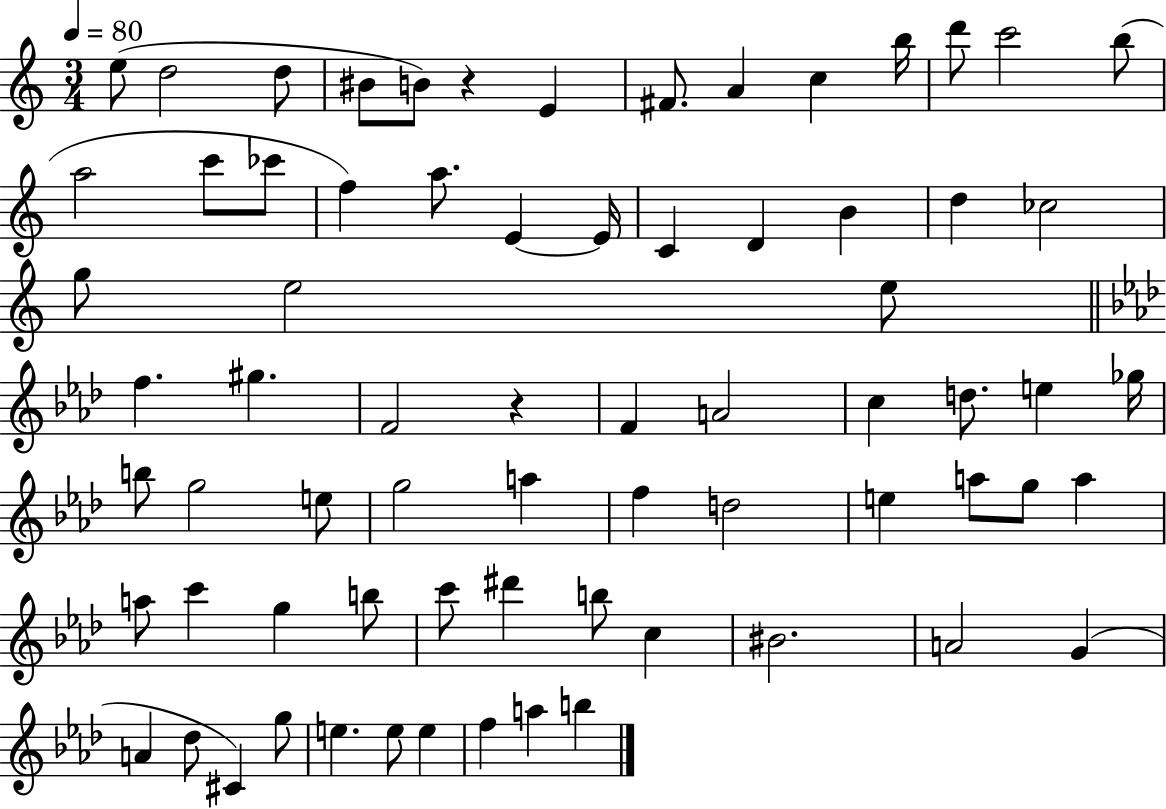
E5/e D5/h D5/e B#4/e B4/e R/q E4/q F#4/e. A4/q C5/q B5/s D6/e C6/h B5/e A5/h C6/e Cb6/e F5/q A5/e. E4/q E4/s C4/q D4/q B4/q D5/q Cb5/h G5/e E5/h E5/e F5/q. G#5/q. F4/h R/q F4/q A4/h C5/q D5/e. E5/q Gb5/s B5/e G5/h E5/e G5/h A5/q F5/q D5/h E5/q A5/e G5/e A5/q A5/e C6/q G5/q B5/e C6/e D#6/q B5/e C5/q B#4/h. A4/h G4/q A4/q Db5/e C#4/q G5/e E5/q. E5/e E5/q F5/q A5/q B5/q